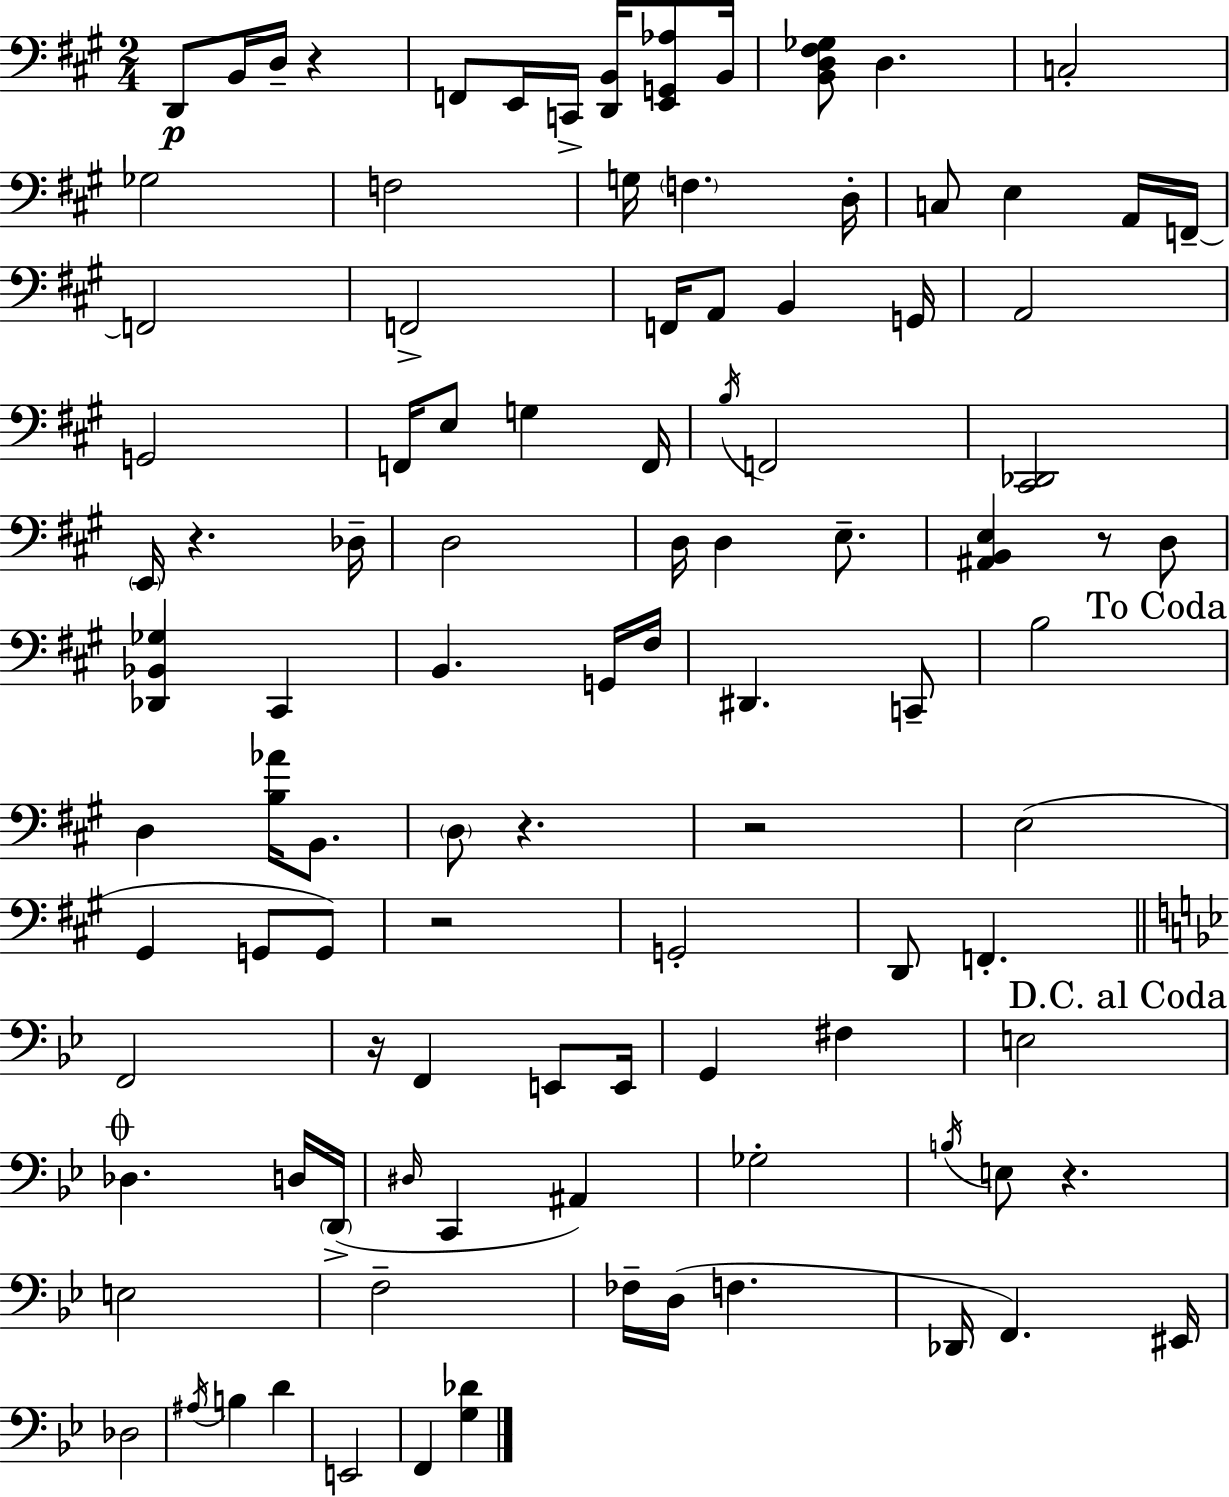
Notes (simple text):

D2/e B2/s D3/s R/q F2/e E2/s C2/s [D2,B2]/s [E2,G2,Ab3]/e B2/s [B2,D3,F#3,Gb3]/e D3/q. C3/h Gb3/h F3/h G3/s F3/q. D3/s C3/e E3/q A2/s F2/s F2/h F2/h F2/s A2/e B2/q G2/s A2/h G2/h F2/s E3/e G3/q F2/s {B3/s} F2/h [C#2,Db2]/h E2/s R/q. Db3/s D3/h D3/s D3/q E3/e. [A#2,B2,E3]/q R/e D3/e [Db2,Bb2,Gb3]/q C#2/q B2/q. G2/s F#3/s D#2/q. C2/e B3/h D3/q [B3,Ab4]/s B2/e. D3/e R/q. R/h E3/h G#2/q G2/e G2/e R/h G2/h D2/e F2/q. F2/h R/s F2/q E2/e E2/s G2/q F#3/q E3/h Db3/q. D3/s D2/s {D#3/s} C2/q A#2/q Gb3/h {B3/s} E3/e R/q. E3/h F3/h Fb3/s D3/s F3/q. Db2/s F2/q. E#2/s Db3/h {A#3/s} B3/q D4/q E2/h F2/q [G3,Db4]/q